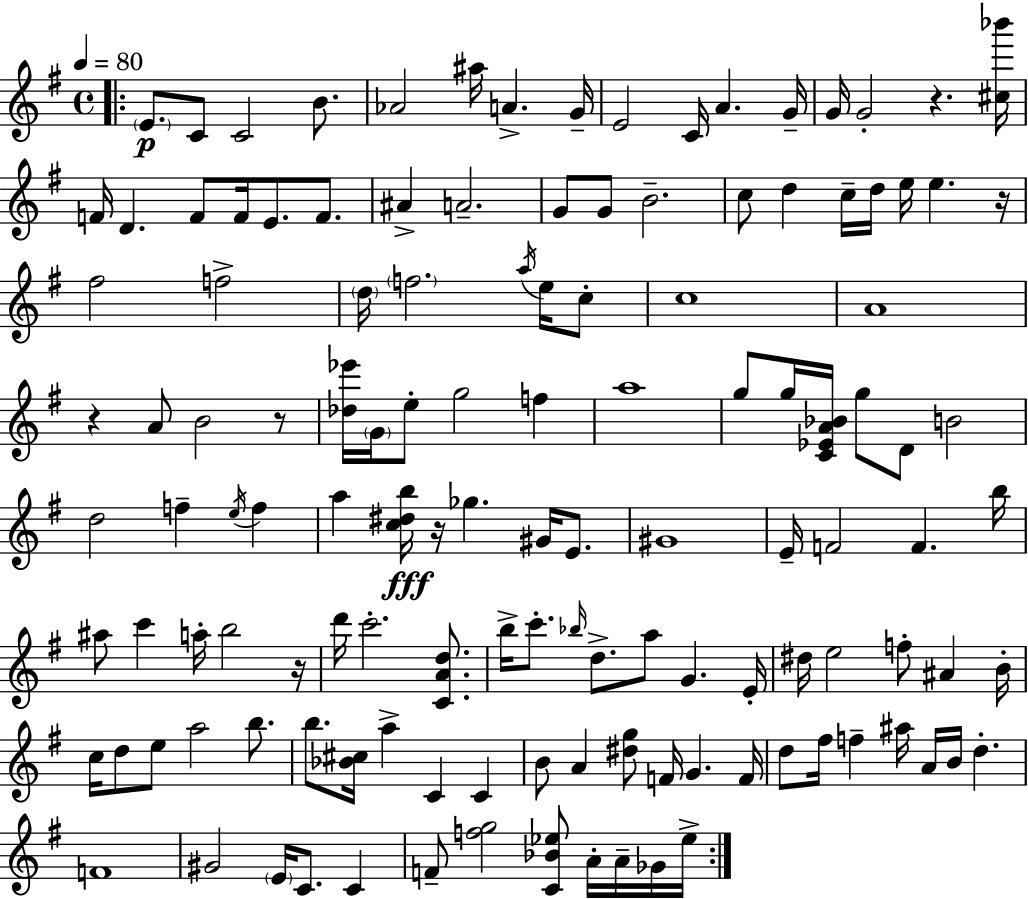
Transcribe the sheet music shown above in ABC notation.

X:1
T:
M:C
L:1/8
Q:1/4=80
K:G
|: !p!E3/2 C C4 B3/2 | _A4 ^a/2 !accent!=A3 !tenuto!G/2 | E4 C/2 A3 !tenuto!G/2 | G/2 .G4 z3 [^c_b']/2 |
=F/2 D3 =F =F/2 E3/2 =F3/2 | !accent!^A2 !tenuto!=A6 | G G !tenuto!B6 | c d2 !tenuto!c/2 d/2 e/2 e3 z/2 |
f4 !accent!=f4 | d/2 =f6 {/a/2} e/2 .c | c8 | A8 |
z2 A B4 z | [_d_e']/2 G/2 .=e g4 =f2 | a8 | g g/2 [C_EA_B]/2 g D =B4 |
d4 !tenuto!=f2 {/e/2} =f2 | a2 !fff![c^db]/2 z/2 _g3 ^G/2 E3/2 | ^G8 | !tenuto!E/2 =F4 =F3 b/2 |
^a c'2 .=a/2 b4 z/2 | d'/2 .c'6 [CAd]3/2 | !accent!b/2 .c'3/2 {_b/2} !accent!d3/2 a G3 .E/2 | ^d/2 e4 .=f ^A2 .B/2 |
c/2 d e a4 b3/2 | b3/2 [_B^c]/2 !accent!a2 =C2 =C2 | B A2 [^dg] =F/2 G3 =F/2 | d f/2 !tenuto!=f2 ^a/2 =A/2 B/2 .d3 |
=F8 | ^G4 E/2 C3/2 C2 | !tenuto!=F [=fg]4 [C_B_e] .A/2 !tenuto!A/2 _G/2 !accent!_e/2 :|